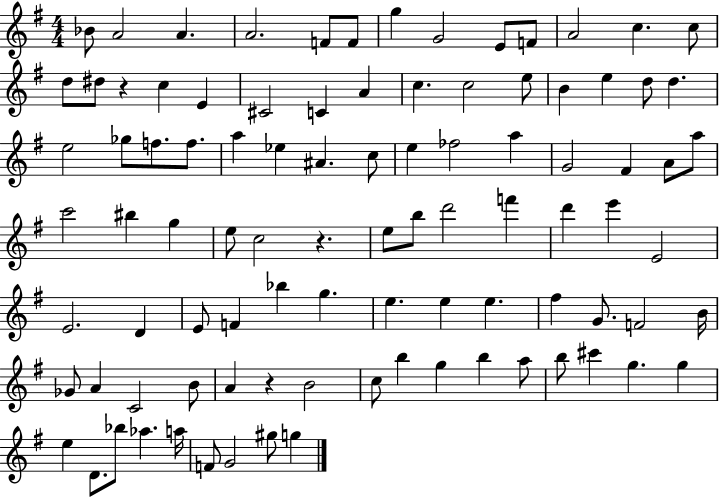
{
  \clef treble
  \numericTimeSignature
  \time 4/4
  \key g \major
  bes'8 a'2 a'4. | a'2. f'8 f'8 | g''4 g'2 e'8 f'8 | a'2 c''4. c''8 | \break d''8 dis''8 r4 c''4 e'4 | cis'2 c'4 a'4 | c''4. c''2 e''8 | b'4 e''4 d''8 d''4. | \break e''2 ges''8 f''8. f''8. | a''4 ees''4 ais'4. c''8 | e''4 fes''2 a''4 | g'2 fis'4 a'8 a''8 | \break c'''2 bis''4 g''4 | e''8 c''2 r4. | e''8 b''8 d'''2 f'''4 | d'''4 e'''4 e'2 | \break e'2. d'4 | e'8 f'4 bes''4 g''4. | e''4. e''4 e''4. | fis''4 g'8. f'2 b'16 | \break ges'8 a'4 c'2 b'8 | a'4 r4 b'2 | c''8 b''4 g''4 b''4 a''8 | b''8 cis'''4 g''4. g''4 | \break e''4 d'8. bes''8 aes''4. a''16 | f'8 g'2 gis''8 g''4 | \bar "|."
}